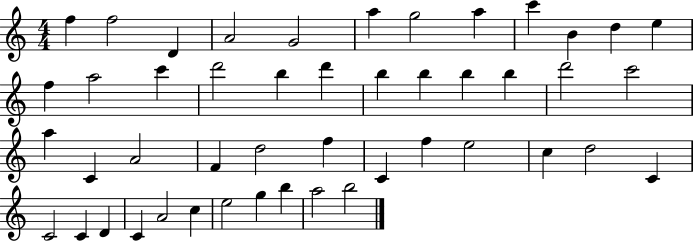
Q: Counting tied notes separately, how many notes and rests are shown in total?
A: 47